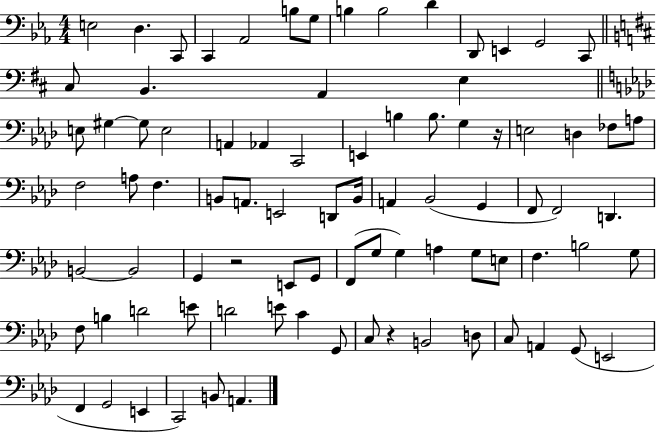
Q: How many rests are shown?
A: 3